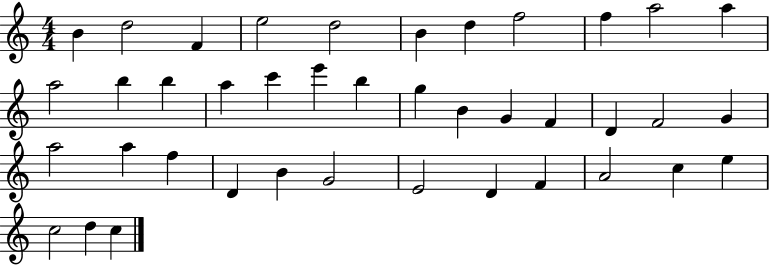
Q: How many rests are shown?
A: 0